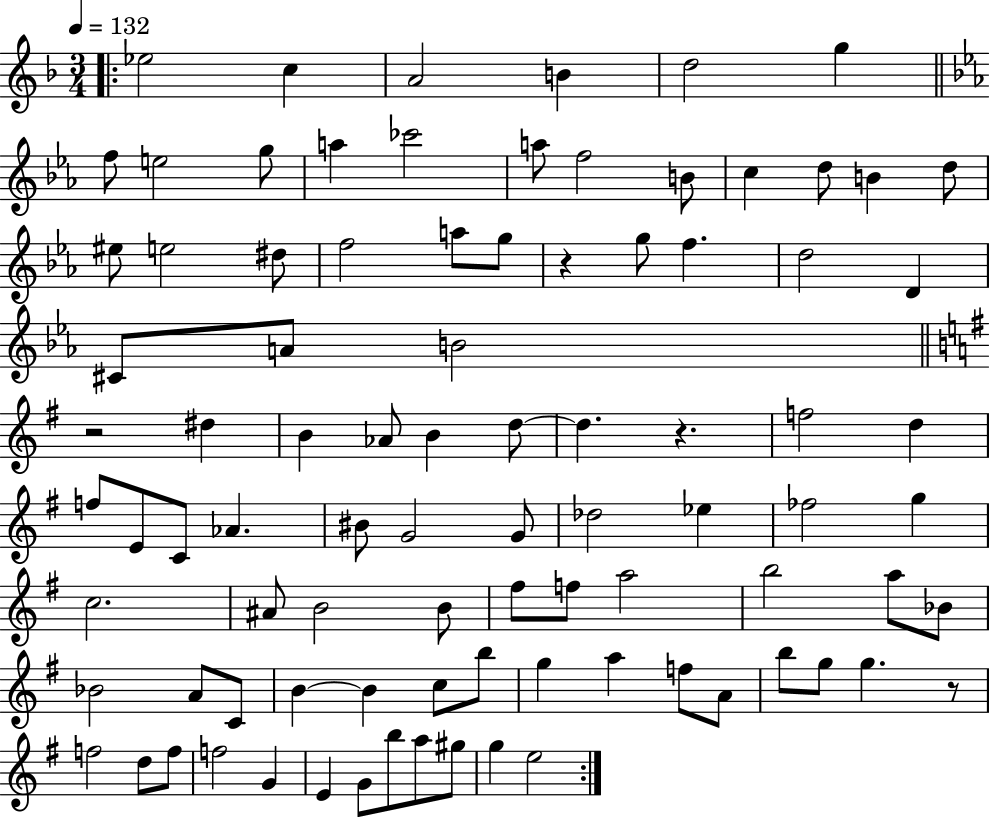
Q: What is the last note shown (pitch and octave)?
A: E5